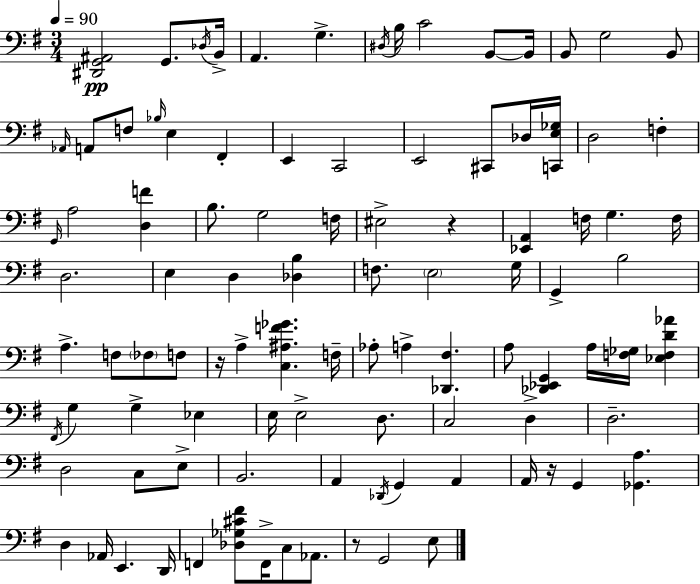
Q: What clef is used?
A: bass